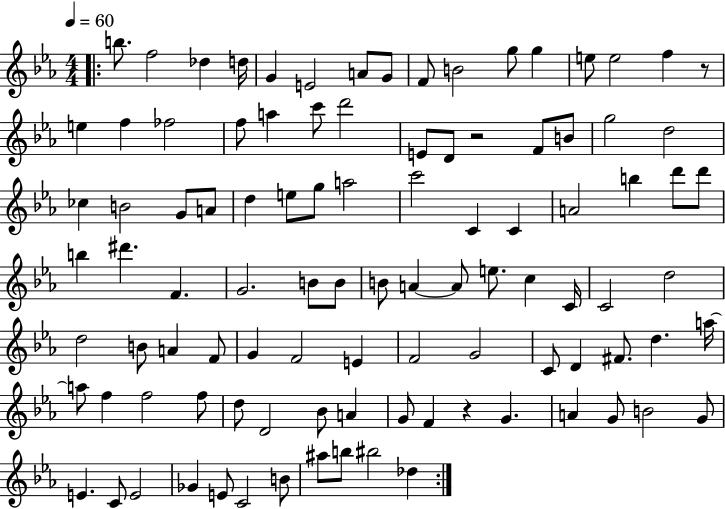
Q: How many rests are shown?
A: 3